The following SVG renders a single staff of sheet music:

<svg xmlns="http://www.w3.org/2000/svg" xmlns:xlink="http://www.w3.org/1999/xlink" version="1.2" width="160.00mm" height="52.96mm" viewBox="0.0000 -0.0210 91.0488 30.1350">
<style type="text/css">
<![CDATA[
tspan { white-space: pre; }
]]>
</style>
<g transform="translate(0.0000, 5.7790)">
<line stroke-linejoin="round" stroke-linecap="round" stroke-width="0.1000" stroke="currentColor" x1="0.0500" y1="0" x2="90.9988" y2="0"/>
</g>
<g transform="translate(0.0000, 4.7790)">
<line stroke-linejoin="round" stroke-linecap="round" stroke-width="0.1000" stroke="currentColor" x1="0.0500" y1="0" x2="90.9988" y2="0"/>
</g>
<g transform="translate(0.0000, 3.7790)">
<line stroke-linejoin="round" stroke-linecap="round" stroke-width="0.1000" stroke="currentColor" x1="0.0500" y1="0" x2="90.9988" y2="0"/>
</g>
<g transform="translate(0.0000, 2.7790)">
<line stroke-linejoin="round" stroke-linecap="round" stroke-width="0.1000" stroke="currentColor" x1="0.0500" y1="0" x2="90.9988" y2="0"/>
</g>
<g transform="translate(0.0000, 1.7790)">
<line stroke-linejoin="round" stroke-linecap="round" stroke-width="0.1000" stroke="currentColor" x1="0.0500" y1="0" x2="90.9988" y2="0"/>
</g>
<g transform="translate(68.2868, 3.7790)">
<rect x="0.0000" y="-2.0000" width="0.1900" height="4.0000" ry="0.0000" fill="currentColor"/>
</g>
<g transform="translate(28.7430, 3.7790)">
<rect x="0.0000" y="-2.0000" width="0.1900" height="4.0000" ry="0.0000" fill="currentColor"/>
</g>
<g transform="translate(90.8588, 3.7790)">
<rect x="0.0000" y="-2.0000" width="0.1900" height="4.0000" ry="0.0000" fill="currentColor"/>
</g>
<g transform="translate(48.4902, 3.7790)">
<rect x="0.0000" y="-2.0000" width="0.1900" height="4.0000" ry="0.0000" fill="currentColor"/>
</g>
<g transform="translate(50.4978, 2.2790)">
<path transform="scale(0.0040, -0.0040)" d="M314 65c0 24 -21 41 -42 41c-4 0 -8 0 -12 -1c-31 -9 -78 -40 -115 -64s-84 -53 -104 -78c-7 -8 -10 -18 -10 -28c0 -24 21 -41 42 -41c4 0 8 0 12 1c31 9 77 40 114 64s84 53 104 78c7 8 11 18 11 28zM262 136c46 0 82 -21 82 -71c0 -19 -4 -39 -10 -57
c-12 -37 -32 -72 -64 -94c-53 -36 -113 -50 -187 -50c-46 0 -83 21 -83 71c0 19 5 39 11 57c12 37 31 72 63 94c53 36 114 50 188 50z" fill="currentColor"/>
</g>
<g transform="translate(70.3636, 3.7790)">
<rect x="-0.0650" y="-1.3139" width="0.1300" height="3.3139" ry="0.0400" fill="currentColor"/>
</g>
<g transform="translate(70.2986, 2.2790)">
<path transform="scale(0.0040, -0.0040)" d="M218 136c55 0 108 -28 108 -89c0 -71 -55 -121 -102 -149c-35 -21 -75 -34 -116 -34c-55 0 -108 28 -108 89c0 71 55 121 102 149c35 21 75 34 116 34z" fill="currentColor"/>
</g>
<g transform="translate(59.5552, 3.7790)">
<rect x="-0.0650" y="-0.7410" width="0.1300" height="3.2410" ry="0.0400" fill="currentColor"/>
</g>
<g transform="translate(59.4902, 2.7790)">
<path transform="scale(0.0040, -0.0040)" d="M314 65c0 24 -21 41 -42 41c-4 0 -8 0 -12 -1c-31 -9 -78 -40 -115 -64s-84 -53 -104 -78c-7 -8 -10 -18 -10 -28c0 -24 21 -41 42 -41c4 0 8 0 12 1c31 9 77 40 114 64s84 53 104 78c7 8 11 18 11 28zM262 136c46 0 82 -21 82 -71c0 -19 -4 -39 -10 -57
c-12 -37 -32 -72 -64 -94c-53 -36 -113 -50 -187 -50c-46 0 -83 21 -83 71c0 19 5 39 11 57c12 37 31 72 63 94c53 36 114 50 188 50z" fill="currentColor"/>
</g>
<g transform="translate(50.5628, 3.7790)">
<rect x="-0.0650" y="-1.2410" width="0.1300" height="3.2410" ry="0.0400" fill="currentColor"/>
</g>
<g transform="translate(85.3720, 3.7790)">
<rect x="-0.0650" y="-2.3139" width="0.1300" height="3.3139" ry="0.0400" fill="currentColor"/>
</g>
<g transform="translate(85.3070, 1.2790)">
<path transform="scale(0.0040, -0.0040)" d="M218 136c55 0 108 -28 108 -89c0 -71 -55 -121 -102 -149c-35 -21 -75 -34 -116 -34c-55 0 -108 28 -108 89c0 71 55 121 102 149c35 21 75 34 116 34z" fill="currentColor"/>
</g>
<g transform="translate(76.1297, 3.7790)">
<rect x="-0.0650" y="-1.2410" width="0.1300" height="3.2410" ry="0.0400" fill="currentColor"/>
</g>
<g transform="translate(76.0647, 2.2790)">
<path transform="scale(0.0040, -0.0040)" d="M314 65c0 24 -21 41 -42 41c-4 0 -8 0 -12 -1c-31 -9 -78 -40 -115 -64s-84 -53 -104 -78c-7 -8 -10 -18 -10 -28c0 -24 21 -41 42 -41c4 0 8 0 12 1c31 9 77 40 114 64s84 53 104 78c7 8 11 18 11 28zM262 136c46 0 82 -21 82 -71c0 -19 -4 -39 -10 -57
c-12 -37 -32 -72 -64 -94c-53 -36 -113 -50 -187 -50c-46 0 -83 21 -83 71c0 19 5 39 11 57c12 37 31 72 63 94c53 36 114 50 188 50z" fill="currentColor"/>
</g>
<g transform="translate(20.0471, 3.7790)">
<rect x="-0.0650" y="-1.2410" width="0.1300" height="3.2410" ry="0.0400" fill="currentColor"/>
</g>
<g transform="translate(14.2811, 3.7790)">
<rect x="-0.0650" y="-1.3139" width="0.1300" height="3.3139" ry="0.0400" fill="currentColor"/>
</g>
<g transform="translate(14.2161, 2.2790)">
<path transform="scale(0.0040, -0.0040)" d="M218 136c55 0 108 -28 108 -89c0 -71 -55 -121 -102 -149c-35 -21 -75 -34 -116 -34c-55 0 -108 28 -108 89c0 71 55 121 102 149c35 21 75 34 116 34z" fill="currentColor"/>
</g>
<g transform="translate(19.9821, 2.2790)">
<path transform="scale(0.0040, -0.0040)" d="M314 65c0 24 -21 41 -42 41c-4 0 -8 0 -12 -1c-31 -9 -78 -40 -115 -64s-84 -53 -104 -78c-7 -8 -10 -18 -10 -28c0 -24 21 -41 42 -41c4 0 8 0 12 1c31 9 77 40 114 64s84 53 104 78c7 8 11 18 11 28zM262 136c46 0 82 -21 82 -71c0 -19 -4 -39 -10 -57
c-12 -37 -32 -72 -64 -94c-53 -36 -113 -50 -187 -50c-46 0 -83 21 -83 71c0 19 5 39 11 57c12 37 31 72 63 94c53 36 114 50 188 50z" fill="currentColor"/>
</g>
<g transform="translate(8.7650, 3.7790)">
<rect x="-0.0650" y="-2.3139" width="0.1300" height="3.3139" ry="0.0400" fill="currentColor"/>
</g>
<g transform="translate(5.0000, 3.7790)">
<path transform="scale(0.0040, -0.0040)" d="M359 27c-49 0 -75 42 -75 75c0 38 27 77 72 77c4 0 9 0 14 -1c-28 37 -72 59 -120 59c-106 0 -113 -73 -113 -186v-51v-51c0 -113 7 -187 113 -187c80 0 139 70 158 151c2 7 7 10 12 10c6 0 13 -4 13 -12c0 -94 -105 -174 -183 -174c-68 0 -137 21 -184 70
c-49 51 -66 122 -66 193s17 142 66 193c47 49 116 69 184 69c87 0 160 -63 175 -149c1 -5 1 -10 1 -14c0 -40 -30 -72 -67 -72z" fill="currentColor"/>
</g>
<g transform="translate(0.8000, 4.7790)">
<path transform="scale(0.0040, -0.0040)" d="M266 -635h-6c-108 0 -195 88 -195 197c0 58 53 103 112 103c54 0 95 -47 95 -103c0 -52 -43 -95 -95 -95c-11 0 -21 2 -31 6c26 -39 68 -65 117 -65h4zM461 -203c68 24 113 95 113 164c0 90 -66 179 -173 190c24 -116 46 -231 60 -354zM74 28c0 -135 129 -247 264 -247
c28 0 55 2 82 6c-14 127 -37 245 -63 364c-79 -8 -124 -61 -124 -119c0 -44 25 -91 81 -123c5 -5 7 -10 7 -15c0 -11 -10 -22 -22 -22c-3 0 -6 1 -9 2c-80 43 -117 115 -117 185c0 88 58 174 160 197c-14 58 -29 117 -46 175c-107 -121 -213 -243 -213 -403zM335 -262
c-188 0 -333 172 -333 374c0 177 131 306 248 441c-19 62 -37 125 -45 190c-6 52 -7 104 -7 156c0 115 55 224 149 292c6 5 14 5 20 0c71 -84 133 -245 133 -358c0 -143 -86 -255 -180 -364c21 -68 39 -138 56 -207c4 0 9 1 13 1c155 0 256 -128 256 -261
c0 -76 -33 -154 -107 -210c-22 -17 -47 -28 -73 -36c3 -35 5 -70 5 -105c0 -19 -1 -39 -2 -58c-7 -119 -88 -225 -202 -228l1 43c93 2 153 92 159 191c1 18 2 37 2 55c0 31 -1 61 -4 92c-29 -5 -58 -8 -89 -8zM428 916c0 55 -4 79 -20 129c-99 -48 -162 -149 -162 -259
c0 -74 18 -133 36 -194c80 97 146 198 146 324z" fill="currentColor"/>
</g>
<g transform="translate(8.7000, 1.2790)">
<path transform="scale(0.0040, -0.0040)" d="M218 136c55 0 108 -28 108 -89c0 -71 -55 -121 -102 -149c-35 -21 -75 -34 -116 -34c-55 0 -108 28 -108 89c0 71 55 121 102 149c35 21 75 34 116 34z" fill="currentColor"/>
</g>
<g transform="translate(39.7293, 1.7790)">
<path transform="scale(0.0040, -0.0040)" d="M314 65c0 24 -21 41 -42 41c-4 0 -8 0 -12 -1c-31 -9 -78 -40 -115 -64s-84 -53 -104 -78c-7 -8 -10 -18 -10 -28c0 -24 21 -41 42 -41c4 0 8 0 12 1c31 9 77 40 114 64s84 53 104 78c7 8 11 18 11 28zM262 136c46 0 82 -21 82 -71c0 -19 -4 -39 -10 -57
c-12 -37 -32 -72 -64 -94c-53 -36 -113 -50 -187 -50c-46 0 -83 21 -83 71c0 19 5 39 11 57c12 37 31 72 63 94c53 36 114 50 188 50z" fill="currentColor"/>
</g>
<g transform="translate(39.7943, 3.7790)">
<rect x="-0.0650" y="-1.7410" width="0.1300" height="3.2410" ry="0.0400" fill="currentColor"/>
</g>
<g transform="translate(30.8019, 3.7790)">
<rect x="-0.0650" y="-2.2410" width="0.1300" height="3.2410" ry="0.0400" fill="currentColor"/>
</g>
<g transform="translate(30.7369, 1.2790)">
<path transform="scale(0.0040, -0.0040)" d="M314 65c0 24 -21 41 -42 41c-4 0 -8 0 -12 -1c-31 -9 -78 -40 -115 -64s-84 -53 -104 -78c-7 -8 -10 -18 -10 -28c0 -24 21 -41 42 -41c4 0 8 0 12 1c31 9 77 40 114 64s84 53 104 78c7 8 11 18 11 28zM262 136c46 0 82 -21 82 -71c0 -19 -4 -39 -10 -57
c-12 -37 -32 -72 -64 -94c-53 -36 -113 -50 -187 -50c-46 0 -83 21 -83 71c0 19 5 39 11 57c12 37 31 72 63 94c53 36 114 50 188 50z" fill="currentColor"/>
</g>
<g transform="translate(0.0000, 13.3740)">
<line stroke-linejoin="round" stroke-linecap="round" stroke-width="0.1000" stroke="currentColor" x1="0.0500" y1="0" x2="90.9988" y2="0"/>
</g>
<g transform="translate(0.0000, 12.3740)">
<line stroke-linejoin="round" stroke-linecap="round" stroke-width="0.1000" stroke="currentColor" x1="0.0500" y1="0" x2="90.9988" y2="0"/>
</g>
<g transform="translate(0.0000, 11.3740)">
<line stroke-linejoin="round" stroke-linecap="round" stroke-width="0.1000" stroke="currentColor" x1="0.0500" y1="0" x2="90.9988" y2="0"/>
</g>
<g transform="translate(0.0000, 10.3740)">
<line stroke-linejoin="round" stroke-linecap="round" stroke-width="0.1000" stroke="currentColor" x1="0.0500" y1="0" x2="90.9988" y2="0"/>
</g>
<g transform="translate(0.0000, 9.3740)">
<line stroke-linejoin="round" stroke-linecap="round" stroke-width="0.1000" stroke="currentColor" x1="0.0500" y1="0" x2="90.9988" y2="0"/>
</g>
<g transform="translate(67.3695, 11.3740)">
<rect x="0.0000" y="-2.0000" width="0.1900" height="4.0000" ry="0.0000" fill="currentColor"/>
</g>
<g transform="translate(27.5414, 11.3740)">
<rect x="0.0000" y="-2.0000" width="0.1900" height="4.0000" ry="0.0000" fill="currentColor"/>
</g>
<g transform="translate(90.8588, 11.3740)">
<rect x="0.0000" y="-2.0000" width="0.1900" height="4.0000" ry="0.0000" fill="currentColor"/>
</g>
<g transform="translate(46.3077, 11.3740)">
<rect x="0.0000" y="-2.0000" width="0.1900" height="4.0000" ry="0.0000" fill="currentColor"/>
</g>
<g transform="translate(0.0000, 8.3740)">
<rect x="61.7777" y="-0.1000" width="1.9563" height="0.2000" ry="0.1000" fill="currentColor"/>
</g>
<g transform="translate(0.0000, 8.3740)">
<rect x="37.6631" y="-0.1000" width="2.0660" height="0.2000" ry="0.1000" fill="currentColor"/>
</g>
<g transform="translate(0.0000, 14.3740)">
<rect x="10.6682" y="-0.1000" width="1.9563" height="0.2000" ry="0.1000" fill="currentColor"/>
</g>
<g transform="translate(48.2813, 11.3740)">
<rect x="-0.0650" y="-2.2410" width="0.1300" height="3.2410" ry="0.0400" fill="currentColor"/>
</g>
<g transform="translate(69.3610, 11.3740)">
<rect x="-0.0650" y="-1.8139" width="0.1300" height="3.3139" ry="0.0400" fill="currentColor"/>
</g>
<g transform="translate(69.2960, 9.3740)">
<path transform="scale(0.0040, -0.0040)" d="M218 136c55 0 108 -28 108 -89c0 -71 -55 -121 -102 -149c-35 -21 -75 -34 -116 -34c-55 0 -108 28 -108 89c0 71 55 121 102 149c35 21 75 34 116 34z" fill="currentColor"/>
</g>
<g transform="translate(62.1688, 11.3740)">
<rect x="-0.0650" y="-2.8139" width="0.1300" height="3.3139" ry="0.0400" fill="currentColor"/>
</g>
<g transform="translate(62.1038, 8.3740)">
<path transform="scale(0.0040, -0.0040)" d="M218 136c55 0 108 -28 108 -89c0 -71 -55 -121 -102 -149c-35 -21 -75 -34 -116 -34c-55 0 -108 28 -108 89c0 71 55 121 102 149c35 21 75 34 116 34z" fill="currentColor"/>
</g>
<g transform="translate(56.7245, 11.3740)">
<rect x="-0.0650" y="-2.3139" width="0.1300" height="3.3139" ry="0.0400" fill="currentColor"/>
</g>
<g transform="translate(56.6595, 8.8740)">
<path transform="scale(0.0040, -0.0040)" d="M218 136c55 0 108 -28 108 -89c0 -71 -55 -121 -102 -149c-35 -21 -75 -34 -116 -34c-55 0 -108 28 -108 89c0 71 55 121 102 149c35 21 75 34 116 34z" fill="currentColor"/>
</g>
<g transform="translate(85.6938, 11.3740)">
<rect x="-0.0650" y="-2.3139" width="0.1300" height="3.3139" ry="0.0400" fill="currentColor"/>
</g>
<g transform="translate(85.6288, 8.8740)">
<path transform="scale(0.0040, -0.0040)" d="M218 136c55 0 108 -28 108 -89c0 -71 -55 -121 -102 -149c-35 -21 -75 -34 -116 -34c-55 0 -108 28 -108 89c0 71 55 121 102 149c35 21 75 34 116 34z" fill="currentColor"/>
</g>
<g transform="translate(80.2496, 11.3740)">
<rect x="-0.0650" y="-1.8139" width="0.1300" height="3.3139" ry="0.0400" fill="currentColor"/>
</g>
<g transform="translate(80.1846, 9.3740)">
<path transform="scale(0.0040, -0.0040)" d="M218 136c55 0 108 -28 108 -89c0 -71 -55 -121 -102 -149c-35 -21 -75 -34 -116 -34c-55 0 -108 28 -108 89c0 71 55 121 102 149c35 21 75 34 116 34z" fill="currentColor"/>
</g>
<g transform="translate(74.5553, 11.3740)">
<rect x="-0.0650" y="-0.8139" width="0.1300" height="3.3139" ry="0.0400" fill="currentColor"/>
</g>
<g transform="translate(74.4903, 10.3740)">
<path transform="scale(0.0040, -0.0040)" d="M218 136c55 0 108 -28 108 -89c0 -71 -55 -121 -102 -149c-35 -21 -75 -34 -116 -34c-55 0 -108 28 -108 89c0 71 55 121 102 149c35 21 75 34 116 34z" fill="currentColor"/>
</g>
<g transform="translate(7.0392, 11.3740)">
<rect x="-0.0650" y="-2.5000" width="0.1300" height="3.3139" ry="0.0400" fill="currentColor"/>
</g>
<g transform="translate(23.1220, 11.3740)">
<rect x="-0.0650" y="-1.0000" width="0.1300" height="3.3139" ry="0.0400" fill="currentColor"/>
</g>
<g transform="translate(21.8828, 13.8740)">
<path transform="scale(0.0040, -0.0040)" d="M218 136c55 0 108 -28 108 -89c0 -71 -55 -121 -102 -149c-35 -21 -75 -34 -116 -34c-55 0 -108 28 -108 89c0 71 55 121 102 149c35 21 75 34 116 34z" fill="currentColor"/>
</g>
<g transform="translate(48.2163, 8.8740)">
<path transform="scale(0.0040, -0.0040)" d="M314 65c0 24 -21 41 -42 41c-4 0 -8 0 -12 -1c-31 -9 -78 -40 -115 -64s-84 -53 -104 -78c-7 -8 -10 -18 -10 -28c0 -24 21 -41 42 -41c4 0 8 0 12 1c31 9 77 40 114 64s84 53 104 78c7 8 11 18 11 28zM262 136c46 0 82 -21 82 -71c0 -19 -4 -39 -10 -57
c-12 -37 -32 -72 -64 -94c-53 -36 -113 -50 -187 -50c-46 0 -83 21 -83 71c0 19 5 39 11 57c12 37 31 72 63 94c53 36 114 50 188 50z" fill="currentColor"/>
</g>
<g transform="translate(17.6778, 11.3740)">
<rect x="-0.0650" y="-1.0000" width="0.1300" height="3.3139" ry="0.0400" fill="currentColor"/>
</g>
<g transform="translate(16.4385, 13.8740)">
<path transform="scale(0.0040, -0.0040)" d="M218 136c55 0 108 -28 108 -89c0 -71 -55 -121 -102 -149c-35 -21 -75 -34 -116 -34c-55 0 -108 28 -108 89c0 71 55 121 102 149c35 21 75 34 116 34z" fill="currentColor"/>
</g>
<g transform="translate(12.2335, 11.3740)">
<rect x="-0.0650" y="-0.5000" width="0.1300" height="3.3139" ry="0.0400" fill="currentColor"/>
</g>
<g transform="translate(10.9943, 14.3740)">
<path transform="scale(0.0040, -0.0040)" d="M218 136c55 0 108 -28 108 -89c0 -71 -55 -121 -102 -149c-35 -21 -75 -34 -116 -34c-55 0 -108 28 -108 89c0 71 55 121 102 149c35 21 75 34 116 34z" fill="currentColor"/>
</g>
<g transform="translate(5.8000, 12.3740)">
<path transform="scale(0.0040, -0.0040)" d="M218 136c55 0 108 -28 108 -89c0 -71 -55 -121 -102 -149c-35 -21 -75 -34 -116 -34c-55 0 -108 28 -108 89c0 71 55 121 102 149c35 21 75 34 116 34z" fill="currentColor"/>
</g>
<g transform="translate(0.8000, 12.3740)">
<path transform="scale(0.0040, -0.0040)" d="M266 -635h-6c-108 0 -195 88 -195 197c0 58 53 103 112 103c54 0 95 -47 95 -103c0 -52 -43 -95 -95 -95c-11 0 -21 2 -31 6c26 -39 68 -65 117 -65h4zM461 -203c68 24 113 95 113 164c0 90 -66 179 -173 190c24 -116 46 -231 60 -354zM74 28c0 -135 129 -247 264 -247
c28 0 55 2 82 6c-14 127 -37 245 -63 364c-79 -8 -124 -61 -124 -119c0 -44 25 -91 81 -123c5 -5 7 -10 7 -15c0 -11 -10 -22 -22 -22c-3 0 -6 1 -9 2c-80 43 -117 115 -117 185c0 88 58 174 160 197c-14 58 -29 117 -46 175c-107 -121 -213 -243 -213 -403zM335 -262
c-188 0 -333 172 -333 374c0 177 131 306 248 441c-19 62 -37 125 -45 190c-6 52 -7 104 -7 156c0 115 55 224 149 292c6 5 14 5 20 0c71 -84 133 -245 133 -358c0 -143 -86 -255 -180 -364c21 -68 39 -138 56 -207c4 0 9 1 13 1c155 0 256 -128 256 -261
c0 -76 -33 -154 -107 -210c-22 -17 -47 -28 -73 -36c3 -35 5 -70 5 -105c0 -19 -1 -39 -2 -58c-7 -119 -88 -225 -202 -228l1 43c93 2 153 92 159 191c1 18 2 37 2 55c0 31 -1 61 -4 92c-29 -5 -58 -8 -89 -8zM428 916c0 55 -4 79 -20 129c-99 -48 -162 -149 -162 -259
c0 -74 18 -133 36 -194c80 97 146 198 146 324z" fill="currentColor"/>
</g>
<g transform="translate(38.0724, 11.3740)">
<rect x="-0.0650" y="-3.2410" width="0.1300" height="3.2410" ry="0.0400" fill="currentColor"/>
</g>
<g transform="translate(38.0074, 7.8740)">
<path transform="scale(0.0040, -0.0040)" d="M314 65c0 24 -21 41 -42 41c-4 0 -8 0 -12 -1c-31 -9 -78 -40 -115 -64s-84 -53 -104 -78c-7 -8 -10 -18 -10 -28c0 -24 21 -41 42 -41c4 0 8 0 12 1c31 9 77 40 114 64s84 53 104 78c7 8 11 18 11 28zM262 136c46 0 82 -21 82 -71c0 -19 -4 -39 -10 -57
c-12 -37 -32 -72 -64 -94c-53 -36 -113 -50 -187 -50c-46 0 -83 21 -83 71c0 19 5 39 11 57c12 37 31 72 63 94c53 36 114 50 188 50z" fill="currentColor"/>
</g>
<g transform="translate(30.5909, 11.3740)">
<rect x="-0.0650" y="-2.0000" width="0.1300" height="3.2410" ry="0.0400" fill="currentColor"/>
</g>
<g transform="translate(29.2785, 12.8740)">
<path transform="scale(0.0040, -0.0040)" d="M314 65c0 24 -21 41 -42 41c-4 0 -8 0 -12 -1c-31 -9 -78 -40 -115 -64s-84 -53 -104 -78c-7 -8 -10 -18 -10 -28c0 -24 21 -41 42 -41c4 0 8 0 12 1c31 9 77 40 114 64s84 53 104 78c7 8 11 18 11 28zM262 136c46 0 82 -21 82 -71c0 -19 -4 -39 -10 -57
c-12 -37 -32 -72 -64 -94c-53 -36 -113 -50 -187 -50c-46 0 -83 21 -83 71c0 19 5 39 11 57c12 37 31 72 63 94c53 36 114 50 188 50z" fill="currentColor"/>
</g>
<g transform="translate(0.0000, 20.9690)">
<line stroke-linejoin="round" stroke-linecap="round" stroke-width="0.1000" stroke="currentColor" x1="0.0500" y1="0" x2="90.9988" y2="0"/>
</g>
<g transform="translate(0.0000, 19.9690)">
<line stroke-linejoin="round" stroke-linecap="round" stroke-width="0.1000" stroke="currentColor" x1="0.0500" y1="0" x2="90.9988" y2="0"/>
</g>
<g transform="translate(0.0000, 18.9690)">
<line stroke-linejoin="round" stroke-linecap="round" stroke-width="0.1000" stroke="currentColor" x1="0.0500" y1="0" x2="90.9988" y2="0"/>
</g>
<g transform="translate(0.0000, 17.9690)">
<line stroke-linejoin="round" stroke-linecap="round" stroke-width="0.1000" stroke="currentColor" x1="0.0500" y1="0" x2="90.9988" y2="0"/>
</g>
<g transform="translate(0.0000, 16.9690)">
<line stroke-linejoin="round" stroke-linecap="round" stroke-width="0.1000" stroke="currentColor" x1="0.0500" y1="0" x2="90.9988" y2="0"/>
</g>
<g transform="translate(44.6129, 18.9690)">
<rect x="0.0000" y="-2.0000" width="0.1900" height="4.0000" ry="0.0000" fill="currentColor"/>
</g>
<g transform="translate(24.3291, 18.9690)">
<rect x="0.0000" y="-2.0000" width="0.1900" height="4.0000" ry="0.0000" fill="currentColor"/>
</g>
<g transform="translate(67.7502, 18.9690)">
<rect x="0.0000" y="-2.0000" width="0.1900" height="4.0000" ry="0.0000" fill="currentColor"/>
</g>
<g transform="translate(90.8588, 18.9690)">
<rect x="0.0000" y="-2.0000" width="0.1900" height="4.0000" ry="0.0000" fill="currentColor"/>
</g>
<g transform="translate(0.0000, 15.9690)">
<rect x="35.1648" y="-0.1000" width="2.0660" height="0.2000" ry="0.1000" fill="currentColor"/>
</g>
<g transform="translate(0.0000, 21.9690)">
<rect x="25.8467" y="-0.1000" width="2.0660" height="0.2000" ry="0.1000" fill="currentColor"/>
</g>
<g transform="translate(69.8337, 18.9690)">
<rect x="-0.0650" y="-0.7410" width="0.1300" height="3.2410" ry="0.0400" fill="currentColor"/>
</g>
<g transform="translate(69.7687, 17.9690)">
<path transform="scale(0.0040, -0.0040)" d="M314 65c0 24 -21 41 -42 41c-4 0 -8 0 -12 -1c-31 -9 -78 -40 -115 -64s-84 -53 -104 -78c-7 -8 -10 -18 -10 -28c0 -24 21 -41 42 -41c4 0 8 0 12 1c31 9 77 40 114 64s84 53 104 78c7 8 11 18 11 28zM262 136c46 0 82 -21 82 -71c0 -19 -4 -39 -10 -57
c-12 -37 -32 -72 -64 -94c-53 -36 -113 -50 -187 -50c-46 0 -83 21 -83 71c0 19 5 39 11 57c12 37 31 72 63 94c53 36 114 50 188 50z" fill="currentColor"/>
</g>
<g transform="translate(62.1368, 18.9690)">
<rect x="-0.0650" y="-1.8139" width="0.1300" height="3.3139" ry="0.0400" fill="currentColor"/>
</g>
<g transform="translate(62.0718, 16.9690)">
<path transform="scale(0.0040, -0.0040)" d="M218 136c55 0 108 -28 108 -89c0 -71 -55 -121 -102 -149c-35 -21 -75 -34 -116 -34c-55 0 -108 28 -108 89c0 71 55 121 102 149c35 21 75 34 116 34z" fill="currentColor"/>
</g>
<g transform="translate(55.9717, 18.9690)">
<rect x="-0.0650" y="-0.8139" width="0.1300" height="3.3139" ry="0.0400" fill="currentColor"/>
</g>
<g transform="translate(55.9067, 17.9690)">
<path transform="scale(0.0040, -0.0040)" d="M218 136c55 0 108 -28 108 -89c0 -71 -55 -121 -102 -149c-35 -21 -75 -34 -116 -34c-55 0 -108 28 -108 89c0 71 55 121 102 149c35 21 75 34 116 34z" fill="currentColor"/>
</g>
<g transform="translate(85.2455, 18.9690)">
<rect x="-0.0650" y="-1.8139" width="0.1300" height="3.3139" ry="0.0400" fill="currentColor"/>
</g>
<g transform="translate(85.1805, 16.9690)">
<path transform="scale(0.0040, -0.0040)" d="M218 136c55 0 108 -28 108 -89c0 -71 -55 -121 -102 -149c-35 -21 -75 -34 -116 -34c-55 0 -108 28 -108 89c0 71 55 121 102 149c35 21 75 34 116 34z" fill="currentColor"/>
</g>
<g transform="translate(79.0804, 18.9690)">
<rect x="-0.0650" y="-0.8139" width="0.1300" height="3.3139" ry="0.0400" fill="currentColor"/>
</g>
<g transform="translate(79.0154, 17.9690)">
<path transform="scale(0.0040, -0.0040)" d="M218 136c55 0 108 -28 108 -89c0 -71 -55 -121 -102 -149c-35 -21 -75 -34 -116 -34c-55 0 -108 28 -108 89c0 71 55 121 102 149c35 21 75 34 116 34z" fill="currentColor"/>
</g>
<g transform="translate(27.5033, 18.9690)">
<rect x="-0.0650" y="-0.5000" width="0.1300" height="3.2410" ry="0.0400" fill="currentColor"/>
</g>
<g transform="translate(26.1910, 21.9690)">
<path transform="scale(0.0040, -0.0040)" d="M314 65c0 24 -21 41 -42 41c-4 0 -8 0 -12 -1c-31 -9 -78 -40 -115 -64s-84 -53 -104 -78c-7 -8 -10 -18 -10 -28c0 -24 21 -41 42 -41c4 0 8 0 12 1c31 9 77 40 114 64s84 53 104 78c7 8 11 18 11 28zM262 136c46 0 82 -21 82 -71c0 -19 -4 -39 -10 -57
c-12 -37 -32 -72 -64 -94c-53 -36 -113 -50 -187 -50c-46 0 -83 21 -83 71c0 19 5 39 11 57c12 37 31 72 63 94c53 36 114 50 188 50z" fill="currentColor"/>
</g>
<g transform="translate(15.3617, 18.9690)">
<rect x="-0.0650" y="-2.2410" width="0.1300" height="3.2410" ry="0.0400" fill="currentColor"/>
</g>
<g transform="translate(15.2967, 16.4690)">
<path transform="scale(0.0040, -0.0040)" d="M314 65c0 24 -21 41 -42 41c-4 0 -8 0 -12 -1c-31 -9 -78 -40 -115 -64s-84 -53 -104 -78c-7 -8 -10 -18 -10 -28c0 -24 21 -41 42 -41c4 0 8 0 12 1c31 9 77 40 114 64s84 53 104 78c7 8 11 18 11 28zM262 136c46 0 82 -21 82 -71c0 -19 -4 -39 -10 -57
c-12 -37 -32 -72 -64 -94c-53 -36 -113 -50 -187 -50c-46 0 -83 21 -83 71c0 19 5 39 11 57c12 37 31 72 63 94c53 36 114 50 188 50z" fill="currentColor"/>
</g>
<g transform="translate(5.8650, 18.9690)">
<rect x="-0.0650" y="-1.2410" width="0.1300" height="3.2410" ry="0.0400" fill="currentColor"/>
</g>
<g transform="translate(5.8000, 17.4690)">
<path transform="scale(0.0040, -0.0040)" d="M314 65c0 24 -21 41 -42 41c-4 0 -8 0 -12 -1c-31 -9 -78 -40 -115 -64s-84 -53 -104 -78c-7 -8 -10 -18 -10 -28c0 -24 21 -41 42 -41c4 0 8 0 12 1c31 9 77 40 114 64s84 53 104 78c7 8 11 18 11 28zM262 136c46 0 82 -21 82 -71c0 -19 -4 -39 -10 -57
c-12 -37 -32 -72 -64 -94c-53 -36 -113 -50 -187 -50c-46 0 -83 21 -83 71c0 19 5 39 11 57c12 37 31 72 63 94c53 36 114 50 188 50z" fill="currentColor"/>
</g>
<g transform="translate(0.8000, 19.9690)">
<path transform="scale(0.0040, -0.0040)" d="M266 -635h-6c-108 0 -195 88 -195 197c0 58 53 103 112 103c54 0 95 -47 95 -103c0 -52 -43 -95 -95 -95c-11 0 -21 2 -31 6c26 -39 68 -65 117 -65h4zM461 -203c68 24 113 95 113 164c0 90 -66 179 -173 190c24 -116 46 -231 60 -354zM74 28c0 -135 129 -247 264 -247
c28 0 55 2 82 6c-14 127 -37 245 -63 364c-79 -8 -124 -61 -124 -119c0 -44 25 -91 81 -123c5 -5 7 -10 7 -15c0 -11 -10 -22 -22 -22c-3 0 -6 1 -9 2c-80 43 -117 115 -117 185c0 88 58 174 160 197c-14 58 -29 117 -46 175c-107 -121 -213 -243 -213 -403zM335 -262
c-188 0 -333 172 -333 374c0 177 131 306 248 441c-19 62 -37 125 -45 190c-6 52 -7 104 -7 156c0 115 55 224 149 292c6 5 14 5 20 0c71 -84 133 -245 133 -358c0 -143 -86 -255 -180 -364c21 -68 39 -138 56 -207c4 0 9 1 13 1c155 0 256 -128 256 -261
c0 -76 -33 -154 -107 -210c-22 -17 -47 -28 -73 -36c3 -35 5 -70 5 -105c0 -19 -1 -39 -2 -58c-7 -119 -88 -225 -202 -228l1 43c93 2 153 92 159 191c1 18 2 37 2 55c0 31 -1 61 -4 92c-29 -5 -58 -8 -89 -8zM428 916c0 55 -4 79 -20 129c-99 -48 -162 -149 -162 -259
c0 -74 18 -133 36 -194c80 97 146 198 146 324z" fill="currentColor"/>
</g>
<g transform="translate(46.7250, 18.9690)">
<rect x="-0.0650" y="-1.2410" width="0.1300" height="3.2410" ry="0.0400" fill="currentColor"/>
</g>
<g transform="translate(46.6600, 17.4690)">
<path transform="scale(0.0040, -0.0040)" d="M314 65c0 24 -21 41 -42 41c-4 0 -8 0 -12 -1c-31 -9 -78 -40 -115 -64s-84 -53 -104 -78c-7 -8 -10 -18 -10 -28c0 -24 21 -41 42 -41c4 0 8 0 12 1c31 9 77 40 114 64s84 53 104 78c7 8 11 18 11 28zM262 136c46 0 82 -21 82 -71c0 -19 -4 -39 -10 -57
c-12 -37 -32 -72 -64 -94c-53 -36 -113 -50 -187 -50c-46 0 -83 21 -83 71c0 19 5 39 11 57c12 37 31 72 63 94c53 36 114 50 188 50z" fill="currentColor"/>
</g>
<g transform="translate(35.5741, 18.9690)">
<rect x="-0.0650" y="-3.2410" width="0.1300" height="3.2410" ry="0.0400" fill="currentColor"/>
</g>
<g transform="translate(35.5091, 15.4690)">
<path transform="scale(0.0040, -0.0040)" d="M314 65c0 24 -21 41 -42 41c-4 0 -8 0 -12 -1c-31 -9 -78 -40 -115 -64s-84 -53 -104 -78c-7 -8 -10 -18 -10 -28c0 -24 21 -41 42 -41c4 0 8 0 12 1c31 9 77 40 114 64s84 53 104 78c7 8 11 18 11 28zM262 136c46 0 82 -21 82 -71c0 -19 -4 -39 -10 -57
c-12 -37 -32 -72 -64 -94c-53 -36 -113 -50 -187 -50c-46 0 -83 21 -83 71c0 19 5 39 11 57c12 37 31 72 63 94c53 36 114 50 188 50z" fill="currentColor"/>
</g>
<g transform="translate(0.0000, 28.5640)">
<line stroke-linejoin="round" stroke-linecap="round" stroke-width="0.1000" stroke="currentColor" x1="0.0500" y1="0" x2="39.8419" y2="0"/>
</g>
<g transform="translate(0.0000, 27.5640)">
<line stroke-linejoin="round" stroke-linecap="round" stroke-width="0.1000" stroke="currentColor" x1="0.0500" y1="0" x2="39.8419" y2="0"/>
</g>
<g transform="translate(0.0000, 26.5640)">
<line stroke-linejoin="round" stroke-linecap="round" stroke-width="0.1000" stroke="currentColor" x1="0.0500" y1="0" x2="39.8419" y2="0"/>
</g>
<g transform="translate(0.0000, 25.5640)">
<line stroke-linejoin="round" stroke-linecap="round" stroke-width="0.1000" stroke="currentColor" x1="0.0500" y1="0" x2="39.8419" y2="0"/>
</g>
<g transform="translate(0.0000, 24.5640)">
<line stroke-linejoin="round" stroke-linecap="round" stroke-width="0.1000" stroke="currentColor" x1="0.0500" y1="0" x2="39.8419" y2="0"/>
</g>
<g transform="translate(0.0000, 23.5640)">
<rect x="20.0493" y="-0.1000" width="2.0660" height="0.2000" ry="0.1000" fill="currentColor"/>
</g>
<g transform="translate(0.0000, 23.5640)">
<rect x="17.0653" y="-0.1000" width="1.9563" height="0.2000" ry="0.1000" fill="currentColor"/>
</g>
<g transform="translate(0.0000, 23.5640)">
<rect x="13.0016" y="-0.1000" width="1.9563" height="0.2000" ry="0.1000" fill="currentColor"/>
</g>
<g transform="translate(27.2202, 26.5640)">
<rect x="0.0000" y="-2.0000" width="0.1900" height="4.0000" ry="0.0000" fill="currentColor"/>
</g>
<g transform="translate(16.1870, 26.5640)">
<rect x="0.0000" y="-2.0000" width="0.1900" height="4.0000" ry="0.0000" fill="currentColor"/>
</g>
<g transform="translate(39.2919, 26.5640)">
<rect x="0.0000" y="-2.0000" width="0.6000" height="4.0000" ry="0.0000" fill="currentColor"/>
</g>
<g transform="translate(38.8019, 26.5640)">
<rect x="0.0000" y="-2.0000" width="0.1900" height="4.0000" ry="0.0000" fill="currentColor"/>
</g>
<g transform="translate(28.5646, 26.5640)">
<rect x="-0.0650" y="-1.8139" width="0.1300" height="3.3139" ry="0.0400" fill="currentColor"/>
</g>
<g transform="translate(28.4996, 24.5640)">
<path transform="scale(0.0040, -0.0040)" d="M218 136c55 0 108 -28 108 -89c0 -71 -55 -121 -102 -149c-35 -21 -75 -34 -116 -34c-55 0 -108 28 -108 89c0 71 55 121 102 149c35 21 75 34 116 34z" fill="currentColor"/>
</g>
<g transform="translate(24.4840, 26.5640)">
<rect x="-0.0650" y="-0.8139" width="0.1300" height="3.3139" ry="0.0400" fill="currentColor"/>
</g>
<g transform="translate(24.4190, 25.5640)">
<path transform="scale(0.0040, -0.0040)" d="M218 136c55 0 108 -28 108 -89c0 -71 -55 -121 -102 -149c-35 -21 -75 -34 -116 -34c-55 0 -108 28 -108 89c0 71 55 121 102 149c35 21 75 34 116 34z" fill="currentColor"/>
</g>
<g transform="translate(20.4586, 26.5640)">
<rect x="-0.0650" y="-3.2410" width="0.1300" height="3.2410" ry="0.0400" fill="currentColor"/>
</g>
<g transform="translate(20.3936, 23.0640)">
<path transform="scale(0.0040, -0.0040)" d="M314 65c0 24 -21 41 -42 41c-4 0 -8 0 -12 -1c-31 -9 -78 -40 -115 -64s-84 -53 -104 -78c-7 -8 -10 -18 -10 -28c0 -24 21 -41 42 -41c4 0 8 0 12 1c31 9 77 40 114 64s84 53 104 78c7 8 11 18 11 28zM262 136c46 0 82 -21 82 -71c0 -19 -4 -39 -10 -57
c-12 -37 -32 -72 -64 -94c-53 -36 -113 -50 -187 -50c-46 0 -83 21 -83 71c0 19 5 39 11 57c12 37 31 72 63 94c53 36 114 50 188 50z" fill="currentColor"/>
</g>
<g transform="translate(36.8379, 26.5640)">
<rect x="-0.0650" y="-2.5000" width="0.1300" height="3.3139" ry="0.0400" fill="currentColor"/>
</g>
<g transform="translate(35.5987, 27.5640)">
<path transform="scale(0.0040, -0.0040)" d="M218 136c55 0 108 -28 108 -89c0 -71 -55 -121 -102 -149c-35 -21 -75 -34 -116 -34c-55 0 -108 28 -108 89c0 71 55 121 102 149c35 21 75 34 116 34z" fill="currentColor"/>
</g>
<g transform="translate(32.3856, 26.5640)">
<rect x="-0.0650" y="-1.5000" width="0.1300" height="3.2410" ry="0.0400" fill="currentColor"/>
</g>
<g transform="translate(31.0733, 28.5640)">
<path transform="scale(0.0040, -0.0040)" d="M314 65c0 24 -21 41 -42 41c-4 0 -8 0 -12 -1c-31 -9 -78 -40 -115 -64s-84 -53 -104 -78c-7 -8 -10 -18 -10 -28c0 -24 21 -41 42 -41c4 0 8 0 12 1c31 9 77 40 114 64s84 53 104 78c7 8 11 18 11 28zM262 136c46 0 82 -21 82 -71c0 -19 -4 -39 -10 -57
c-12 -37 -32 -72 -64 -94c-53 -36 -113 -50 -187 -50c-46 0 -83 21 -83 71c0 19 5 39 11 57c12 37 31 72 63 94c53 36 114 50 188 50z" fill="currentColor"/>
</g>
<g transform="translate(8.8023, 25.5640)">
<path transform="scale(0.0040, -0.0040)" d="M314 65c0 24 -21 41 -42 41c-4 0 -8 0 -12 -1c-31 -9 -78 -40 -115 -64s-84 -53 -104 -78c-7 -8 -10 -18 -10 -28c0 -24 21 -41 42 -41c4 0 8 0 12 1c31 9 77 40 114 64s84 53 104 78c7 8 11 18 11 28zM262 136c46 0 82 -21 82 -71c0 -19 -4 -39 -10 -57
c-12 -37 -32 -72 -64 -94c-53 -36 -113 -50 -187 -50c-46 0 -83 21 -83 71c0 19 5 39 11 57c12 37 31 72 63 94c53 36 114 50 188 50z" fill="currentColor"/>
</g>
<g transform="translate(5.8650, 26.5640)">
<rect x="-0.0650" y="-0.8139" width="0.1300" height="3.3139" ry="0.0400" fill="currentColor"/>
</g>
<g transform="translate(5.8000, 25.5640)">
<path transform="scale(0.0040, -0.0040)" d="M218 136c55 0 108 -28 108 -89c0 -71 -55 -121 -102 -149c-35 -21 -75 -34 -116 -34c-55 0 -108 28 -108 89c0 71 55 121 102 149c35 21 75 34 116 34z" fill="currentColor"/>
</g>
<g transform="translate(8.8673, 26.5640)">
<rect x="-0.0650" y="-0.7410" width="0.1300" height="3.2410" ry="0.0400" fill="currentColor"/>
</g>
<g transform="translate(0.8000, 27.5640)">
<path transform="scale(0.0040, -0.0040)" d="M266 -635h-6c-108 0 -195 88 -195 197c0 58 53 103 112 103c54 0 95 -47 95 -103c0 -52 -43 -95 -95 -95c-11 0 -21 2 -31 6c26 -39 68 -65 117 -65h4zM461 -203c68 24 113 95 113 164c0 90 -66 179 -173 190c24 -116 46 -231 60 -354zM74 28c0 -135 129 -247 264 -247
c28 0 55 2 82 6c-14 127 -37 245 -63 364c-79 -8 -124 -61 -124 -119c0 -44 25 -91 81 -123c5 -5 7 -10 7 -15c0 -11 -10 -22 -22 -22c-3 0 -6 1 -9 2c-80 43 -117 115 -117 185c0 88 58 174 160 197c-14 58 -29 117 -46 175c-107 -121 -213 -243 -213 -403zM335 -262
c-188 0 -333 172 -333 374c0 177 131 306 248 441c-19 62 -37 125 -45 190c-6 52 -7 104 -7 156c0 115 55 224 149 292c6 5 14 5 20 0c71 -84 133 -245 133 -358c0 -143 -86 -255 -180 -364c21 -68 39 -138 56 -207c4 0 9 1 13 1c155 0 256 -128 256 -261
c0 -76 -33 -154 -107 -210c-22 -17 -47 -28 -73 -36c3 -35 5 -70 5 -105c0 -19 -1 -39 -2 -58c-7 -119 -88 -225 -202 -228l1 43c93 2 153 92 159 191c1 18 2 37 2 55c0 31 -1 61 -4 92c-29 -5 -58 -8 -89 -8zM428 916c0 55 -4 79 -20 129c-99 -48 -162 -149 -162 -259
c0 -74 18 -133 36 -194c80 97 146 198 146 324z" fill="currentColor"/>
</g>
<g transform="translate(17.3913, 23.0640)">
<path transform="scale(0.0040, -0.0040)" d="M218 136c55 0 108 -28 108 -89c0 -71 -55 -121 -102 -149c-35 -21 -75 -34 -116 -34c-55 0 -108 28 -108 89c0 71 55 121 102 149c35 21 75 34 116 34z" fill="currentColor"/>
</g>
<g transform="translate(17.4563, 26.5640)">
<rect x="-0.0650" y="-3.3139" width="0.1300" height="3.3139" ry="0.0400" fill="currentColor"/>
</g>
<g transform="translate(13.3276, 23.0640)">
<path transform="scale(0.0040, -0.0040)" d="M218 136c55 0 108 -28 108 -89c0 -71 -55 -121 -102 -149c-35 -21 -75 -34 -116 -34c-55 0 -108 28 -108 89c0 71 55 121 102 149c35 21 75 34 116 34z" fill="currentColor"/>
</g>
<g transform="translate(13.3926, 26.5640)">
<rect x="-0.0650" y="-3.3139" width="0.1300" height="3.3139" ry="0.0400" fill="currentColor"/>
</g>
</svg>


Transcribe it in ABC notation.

X:1
T:
M:C
L:1/8
K:C
g2 e2 e4 | g4 f4 | e4 d4 | e2 e4 g2 |
G2 C2 D2 D2 | F4 b4 | g4 g2 a2 | f2 d2 f2 g2 |
e4 g4 | C4 b4 | e4 d2 f2 | d4 d2 f2 |
d2 d4 b2 | b2 b4 d2 | f2 E4 G2 |]